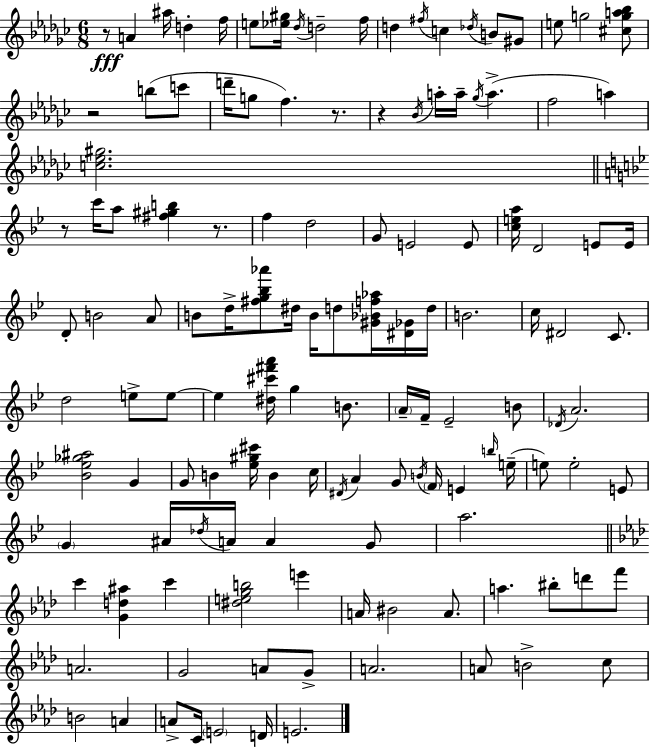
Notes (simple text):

R/e A4/q A#5/s D5/q F5/s E5/e [Eb5,G#5]/s {Db5/s} D5/h F5/s D5/q {F#5/s} C5/q {Db5/s} B4/e G#4/e E5/e G5/h [C#5,G5,A5,Bb5]/e R/h B5/e C6/e D6/s G5/e F5/q. R/e. R/q {Bb4/s} A5/s A5/s {Gb5/s} A5/q. F5/h A5/q [C5,Eb5,G#5]/h. R/e C6/s A5/e [F#5,G#5,B5]/q R/e. F5/q D5/h G4/e E4/h E4/e [C5,E5,A5]/s D4/h E4/e E4/s D4/e B4/h A4/e B4/e D5/s [F#5,G5,Bb5,Ab6]/e D#5/s B4/s D5/e [G#4,Bb4,F5,Ab5]/s [D#4,Gb4]/s D5/s B4/h. C5/s D#4/h C4/e. D5/h E5/e E5/e E5/q [D#5,C#6,F#6,A6]/s G5/q B4/e. A4/s F4/s Eb4/h B4/e {Db4/s} A4/h. [Bb4,Eb5,Gb5,A#5]/h G4/q G4/e B4/q [Eb5,G#5,C#6]/s B4/q C5/s {D#4/s} A4/q G4/e {B4/s} F4/s E4/q {B5/s} E5/s E5/e E5/h E4/e G4/q A#4/s {Db5/s} A4/s A4/q G4/e A5/h. C6/q [G4,D5,A#5]/q C6/q [D#5,E5,G5,B5]/h E6/q A4/s B#4/h A4/e. A5/q. B#5/e D6/e F6/e A4/h. G4/h A4/e G4/e A4/h. A4/e B4/h C5/e B4/h A4/q A4/e C4/s E4/h D4/s E4/h.